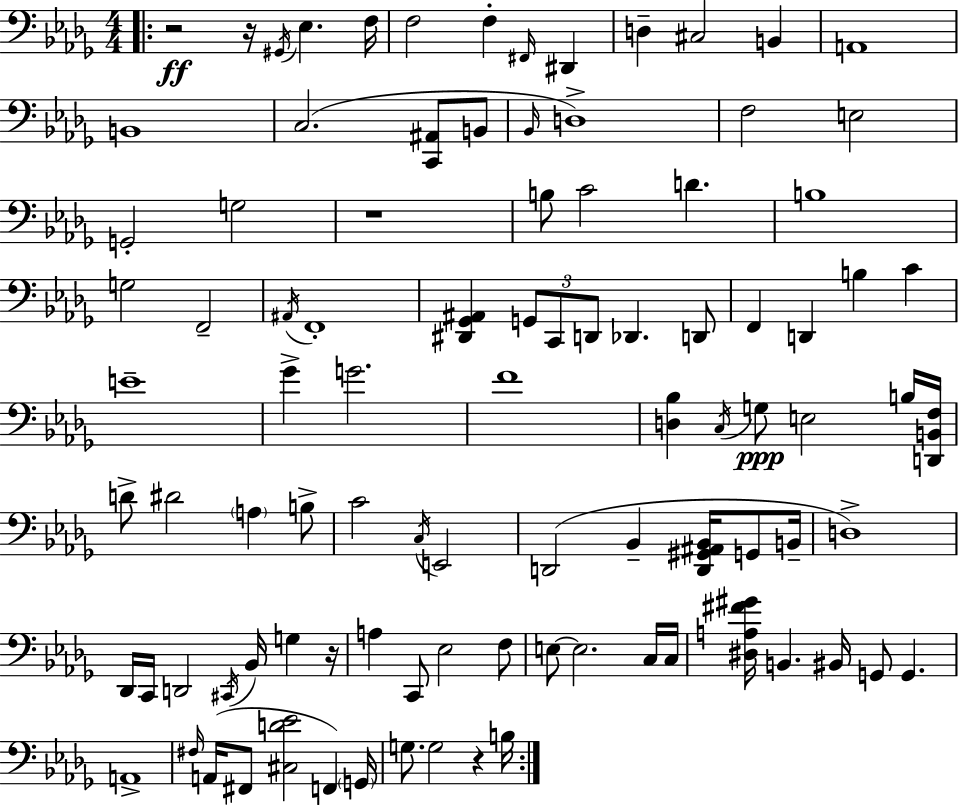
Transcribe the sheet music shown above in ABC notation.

X:1
T:
M:4/4
L:1/8
K:Bbm clef=bass
|: !ff!z4 z/2 {/^G,,/2} E,3 F,/2 | F,4 .F,2 {^F,,/2} ^D,,2 | !tenuto!=D,2 ^C,4 =B,,2 | =A,,8 |
=B,,8 | (C,6 [C,,^A,,] =B,, | {B,,/2} !accent!=D,8) | F,4 =E,4 |
.=G,,4 =G,4 | z8 | =B, C4 =D3 | =B,8 |
=G,4 !tenuto!F,,4 | {/^A,,/2} .F,,8 | [^D,,G,,^A,,]2 (3=G,, C,, =D,, _D,,3 =D,, | F,,2 =D,,2 =B,2 C2 |
!tenuto!=E8 | !accent!G2 =G6 | F8 | [=D,B,]2 {/C,/2} !ppp!=G, =E,4 =B,/2 [=D,,=B,,F,]/2 |
!accent!=D ^D4 =A,2 !accent!=B, | C4 {/C,/2} =E,,4 | (=D,,4 !tenuto!B,,2 [=D,,^G,,^A,,B,,]/2 =G,, !tenuto!=B,,/2 | !accent!=D,8) |
D,,/2 C,,/2 =D,,4 {/^C,,/2} B,,/2 =G,2 z/2 | =A,2 C,, E,4 F, | =E,- =E,6 C,/2 C,/2 | [^D,=A,^F^G]/2 =B,,3 ^B,,/2 =G,, =G,,3 |
!accent!=A,,8 | {^F,/2} (=A,,/2 ^F,, [^C,=DE]4 =F,,2) =G,,/2 | =G,3/2 =G,4 z2 =B,/2 :|